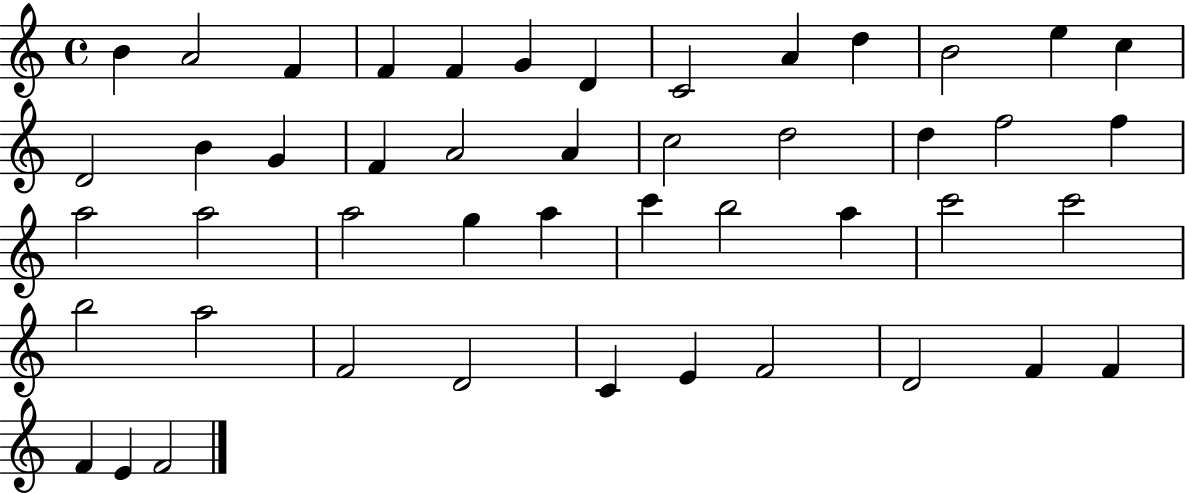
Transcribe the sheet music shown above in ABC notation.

X:1
T:
M:C
L:1/8
K:C
B2 A4 F2 | F2 F2 G2 D2 | C4 A2 d2 | B4 e2 c2 |
D4 B2 G2 | F2 A4 A2 | c4 d4 | d2 f4 f2 |
a4 a4 | a4 g2 a2 | c'2 b4 a2 | c'4 c'4 |
b4 a4 | F4 D4 | C2 E2 F4 | D4 F2 F2 |
F2 E2 F4 |]